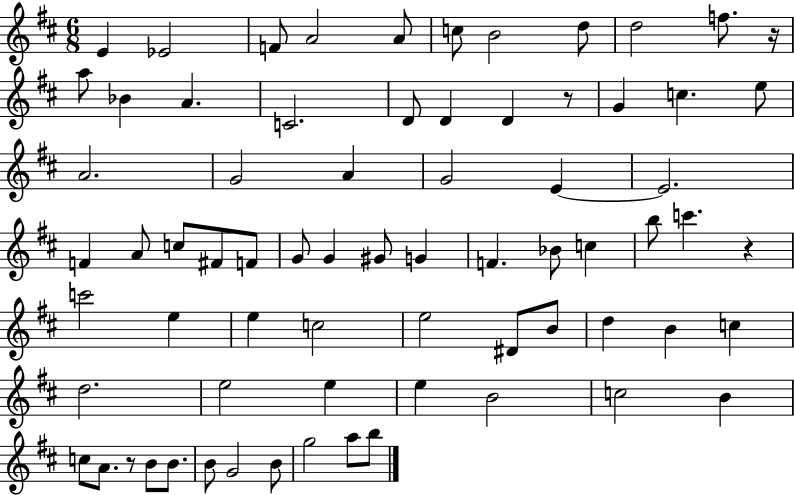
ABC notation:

X:1
T:
M:6/8
L:1/8
K:D
E2 _E4 | =F A4 A | =c B4 d | d4 =f3/2 z/2 |
a _B2 A3 | =C6 | D D2 D2 z | G2 =c3 e |
A6 | G4 A2 | G4 E2- | E6 |
=F2 A =c ^F =F | G G2 ^G =G2 | =F3 _B =c2 | b =c'3 z2 |
=c'4 e2 | e2 =c4 | e4 ^D B | d2 B2 =c2 |
d6 | e4 e2 | e2 B4 | =c4 B2 |
=c A3/2 z B B3/2 | B G4 B | g4 a b |]